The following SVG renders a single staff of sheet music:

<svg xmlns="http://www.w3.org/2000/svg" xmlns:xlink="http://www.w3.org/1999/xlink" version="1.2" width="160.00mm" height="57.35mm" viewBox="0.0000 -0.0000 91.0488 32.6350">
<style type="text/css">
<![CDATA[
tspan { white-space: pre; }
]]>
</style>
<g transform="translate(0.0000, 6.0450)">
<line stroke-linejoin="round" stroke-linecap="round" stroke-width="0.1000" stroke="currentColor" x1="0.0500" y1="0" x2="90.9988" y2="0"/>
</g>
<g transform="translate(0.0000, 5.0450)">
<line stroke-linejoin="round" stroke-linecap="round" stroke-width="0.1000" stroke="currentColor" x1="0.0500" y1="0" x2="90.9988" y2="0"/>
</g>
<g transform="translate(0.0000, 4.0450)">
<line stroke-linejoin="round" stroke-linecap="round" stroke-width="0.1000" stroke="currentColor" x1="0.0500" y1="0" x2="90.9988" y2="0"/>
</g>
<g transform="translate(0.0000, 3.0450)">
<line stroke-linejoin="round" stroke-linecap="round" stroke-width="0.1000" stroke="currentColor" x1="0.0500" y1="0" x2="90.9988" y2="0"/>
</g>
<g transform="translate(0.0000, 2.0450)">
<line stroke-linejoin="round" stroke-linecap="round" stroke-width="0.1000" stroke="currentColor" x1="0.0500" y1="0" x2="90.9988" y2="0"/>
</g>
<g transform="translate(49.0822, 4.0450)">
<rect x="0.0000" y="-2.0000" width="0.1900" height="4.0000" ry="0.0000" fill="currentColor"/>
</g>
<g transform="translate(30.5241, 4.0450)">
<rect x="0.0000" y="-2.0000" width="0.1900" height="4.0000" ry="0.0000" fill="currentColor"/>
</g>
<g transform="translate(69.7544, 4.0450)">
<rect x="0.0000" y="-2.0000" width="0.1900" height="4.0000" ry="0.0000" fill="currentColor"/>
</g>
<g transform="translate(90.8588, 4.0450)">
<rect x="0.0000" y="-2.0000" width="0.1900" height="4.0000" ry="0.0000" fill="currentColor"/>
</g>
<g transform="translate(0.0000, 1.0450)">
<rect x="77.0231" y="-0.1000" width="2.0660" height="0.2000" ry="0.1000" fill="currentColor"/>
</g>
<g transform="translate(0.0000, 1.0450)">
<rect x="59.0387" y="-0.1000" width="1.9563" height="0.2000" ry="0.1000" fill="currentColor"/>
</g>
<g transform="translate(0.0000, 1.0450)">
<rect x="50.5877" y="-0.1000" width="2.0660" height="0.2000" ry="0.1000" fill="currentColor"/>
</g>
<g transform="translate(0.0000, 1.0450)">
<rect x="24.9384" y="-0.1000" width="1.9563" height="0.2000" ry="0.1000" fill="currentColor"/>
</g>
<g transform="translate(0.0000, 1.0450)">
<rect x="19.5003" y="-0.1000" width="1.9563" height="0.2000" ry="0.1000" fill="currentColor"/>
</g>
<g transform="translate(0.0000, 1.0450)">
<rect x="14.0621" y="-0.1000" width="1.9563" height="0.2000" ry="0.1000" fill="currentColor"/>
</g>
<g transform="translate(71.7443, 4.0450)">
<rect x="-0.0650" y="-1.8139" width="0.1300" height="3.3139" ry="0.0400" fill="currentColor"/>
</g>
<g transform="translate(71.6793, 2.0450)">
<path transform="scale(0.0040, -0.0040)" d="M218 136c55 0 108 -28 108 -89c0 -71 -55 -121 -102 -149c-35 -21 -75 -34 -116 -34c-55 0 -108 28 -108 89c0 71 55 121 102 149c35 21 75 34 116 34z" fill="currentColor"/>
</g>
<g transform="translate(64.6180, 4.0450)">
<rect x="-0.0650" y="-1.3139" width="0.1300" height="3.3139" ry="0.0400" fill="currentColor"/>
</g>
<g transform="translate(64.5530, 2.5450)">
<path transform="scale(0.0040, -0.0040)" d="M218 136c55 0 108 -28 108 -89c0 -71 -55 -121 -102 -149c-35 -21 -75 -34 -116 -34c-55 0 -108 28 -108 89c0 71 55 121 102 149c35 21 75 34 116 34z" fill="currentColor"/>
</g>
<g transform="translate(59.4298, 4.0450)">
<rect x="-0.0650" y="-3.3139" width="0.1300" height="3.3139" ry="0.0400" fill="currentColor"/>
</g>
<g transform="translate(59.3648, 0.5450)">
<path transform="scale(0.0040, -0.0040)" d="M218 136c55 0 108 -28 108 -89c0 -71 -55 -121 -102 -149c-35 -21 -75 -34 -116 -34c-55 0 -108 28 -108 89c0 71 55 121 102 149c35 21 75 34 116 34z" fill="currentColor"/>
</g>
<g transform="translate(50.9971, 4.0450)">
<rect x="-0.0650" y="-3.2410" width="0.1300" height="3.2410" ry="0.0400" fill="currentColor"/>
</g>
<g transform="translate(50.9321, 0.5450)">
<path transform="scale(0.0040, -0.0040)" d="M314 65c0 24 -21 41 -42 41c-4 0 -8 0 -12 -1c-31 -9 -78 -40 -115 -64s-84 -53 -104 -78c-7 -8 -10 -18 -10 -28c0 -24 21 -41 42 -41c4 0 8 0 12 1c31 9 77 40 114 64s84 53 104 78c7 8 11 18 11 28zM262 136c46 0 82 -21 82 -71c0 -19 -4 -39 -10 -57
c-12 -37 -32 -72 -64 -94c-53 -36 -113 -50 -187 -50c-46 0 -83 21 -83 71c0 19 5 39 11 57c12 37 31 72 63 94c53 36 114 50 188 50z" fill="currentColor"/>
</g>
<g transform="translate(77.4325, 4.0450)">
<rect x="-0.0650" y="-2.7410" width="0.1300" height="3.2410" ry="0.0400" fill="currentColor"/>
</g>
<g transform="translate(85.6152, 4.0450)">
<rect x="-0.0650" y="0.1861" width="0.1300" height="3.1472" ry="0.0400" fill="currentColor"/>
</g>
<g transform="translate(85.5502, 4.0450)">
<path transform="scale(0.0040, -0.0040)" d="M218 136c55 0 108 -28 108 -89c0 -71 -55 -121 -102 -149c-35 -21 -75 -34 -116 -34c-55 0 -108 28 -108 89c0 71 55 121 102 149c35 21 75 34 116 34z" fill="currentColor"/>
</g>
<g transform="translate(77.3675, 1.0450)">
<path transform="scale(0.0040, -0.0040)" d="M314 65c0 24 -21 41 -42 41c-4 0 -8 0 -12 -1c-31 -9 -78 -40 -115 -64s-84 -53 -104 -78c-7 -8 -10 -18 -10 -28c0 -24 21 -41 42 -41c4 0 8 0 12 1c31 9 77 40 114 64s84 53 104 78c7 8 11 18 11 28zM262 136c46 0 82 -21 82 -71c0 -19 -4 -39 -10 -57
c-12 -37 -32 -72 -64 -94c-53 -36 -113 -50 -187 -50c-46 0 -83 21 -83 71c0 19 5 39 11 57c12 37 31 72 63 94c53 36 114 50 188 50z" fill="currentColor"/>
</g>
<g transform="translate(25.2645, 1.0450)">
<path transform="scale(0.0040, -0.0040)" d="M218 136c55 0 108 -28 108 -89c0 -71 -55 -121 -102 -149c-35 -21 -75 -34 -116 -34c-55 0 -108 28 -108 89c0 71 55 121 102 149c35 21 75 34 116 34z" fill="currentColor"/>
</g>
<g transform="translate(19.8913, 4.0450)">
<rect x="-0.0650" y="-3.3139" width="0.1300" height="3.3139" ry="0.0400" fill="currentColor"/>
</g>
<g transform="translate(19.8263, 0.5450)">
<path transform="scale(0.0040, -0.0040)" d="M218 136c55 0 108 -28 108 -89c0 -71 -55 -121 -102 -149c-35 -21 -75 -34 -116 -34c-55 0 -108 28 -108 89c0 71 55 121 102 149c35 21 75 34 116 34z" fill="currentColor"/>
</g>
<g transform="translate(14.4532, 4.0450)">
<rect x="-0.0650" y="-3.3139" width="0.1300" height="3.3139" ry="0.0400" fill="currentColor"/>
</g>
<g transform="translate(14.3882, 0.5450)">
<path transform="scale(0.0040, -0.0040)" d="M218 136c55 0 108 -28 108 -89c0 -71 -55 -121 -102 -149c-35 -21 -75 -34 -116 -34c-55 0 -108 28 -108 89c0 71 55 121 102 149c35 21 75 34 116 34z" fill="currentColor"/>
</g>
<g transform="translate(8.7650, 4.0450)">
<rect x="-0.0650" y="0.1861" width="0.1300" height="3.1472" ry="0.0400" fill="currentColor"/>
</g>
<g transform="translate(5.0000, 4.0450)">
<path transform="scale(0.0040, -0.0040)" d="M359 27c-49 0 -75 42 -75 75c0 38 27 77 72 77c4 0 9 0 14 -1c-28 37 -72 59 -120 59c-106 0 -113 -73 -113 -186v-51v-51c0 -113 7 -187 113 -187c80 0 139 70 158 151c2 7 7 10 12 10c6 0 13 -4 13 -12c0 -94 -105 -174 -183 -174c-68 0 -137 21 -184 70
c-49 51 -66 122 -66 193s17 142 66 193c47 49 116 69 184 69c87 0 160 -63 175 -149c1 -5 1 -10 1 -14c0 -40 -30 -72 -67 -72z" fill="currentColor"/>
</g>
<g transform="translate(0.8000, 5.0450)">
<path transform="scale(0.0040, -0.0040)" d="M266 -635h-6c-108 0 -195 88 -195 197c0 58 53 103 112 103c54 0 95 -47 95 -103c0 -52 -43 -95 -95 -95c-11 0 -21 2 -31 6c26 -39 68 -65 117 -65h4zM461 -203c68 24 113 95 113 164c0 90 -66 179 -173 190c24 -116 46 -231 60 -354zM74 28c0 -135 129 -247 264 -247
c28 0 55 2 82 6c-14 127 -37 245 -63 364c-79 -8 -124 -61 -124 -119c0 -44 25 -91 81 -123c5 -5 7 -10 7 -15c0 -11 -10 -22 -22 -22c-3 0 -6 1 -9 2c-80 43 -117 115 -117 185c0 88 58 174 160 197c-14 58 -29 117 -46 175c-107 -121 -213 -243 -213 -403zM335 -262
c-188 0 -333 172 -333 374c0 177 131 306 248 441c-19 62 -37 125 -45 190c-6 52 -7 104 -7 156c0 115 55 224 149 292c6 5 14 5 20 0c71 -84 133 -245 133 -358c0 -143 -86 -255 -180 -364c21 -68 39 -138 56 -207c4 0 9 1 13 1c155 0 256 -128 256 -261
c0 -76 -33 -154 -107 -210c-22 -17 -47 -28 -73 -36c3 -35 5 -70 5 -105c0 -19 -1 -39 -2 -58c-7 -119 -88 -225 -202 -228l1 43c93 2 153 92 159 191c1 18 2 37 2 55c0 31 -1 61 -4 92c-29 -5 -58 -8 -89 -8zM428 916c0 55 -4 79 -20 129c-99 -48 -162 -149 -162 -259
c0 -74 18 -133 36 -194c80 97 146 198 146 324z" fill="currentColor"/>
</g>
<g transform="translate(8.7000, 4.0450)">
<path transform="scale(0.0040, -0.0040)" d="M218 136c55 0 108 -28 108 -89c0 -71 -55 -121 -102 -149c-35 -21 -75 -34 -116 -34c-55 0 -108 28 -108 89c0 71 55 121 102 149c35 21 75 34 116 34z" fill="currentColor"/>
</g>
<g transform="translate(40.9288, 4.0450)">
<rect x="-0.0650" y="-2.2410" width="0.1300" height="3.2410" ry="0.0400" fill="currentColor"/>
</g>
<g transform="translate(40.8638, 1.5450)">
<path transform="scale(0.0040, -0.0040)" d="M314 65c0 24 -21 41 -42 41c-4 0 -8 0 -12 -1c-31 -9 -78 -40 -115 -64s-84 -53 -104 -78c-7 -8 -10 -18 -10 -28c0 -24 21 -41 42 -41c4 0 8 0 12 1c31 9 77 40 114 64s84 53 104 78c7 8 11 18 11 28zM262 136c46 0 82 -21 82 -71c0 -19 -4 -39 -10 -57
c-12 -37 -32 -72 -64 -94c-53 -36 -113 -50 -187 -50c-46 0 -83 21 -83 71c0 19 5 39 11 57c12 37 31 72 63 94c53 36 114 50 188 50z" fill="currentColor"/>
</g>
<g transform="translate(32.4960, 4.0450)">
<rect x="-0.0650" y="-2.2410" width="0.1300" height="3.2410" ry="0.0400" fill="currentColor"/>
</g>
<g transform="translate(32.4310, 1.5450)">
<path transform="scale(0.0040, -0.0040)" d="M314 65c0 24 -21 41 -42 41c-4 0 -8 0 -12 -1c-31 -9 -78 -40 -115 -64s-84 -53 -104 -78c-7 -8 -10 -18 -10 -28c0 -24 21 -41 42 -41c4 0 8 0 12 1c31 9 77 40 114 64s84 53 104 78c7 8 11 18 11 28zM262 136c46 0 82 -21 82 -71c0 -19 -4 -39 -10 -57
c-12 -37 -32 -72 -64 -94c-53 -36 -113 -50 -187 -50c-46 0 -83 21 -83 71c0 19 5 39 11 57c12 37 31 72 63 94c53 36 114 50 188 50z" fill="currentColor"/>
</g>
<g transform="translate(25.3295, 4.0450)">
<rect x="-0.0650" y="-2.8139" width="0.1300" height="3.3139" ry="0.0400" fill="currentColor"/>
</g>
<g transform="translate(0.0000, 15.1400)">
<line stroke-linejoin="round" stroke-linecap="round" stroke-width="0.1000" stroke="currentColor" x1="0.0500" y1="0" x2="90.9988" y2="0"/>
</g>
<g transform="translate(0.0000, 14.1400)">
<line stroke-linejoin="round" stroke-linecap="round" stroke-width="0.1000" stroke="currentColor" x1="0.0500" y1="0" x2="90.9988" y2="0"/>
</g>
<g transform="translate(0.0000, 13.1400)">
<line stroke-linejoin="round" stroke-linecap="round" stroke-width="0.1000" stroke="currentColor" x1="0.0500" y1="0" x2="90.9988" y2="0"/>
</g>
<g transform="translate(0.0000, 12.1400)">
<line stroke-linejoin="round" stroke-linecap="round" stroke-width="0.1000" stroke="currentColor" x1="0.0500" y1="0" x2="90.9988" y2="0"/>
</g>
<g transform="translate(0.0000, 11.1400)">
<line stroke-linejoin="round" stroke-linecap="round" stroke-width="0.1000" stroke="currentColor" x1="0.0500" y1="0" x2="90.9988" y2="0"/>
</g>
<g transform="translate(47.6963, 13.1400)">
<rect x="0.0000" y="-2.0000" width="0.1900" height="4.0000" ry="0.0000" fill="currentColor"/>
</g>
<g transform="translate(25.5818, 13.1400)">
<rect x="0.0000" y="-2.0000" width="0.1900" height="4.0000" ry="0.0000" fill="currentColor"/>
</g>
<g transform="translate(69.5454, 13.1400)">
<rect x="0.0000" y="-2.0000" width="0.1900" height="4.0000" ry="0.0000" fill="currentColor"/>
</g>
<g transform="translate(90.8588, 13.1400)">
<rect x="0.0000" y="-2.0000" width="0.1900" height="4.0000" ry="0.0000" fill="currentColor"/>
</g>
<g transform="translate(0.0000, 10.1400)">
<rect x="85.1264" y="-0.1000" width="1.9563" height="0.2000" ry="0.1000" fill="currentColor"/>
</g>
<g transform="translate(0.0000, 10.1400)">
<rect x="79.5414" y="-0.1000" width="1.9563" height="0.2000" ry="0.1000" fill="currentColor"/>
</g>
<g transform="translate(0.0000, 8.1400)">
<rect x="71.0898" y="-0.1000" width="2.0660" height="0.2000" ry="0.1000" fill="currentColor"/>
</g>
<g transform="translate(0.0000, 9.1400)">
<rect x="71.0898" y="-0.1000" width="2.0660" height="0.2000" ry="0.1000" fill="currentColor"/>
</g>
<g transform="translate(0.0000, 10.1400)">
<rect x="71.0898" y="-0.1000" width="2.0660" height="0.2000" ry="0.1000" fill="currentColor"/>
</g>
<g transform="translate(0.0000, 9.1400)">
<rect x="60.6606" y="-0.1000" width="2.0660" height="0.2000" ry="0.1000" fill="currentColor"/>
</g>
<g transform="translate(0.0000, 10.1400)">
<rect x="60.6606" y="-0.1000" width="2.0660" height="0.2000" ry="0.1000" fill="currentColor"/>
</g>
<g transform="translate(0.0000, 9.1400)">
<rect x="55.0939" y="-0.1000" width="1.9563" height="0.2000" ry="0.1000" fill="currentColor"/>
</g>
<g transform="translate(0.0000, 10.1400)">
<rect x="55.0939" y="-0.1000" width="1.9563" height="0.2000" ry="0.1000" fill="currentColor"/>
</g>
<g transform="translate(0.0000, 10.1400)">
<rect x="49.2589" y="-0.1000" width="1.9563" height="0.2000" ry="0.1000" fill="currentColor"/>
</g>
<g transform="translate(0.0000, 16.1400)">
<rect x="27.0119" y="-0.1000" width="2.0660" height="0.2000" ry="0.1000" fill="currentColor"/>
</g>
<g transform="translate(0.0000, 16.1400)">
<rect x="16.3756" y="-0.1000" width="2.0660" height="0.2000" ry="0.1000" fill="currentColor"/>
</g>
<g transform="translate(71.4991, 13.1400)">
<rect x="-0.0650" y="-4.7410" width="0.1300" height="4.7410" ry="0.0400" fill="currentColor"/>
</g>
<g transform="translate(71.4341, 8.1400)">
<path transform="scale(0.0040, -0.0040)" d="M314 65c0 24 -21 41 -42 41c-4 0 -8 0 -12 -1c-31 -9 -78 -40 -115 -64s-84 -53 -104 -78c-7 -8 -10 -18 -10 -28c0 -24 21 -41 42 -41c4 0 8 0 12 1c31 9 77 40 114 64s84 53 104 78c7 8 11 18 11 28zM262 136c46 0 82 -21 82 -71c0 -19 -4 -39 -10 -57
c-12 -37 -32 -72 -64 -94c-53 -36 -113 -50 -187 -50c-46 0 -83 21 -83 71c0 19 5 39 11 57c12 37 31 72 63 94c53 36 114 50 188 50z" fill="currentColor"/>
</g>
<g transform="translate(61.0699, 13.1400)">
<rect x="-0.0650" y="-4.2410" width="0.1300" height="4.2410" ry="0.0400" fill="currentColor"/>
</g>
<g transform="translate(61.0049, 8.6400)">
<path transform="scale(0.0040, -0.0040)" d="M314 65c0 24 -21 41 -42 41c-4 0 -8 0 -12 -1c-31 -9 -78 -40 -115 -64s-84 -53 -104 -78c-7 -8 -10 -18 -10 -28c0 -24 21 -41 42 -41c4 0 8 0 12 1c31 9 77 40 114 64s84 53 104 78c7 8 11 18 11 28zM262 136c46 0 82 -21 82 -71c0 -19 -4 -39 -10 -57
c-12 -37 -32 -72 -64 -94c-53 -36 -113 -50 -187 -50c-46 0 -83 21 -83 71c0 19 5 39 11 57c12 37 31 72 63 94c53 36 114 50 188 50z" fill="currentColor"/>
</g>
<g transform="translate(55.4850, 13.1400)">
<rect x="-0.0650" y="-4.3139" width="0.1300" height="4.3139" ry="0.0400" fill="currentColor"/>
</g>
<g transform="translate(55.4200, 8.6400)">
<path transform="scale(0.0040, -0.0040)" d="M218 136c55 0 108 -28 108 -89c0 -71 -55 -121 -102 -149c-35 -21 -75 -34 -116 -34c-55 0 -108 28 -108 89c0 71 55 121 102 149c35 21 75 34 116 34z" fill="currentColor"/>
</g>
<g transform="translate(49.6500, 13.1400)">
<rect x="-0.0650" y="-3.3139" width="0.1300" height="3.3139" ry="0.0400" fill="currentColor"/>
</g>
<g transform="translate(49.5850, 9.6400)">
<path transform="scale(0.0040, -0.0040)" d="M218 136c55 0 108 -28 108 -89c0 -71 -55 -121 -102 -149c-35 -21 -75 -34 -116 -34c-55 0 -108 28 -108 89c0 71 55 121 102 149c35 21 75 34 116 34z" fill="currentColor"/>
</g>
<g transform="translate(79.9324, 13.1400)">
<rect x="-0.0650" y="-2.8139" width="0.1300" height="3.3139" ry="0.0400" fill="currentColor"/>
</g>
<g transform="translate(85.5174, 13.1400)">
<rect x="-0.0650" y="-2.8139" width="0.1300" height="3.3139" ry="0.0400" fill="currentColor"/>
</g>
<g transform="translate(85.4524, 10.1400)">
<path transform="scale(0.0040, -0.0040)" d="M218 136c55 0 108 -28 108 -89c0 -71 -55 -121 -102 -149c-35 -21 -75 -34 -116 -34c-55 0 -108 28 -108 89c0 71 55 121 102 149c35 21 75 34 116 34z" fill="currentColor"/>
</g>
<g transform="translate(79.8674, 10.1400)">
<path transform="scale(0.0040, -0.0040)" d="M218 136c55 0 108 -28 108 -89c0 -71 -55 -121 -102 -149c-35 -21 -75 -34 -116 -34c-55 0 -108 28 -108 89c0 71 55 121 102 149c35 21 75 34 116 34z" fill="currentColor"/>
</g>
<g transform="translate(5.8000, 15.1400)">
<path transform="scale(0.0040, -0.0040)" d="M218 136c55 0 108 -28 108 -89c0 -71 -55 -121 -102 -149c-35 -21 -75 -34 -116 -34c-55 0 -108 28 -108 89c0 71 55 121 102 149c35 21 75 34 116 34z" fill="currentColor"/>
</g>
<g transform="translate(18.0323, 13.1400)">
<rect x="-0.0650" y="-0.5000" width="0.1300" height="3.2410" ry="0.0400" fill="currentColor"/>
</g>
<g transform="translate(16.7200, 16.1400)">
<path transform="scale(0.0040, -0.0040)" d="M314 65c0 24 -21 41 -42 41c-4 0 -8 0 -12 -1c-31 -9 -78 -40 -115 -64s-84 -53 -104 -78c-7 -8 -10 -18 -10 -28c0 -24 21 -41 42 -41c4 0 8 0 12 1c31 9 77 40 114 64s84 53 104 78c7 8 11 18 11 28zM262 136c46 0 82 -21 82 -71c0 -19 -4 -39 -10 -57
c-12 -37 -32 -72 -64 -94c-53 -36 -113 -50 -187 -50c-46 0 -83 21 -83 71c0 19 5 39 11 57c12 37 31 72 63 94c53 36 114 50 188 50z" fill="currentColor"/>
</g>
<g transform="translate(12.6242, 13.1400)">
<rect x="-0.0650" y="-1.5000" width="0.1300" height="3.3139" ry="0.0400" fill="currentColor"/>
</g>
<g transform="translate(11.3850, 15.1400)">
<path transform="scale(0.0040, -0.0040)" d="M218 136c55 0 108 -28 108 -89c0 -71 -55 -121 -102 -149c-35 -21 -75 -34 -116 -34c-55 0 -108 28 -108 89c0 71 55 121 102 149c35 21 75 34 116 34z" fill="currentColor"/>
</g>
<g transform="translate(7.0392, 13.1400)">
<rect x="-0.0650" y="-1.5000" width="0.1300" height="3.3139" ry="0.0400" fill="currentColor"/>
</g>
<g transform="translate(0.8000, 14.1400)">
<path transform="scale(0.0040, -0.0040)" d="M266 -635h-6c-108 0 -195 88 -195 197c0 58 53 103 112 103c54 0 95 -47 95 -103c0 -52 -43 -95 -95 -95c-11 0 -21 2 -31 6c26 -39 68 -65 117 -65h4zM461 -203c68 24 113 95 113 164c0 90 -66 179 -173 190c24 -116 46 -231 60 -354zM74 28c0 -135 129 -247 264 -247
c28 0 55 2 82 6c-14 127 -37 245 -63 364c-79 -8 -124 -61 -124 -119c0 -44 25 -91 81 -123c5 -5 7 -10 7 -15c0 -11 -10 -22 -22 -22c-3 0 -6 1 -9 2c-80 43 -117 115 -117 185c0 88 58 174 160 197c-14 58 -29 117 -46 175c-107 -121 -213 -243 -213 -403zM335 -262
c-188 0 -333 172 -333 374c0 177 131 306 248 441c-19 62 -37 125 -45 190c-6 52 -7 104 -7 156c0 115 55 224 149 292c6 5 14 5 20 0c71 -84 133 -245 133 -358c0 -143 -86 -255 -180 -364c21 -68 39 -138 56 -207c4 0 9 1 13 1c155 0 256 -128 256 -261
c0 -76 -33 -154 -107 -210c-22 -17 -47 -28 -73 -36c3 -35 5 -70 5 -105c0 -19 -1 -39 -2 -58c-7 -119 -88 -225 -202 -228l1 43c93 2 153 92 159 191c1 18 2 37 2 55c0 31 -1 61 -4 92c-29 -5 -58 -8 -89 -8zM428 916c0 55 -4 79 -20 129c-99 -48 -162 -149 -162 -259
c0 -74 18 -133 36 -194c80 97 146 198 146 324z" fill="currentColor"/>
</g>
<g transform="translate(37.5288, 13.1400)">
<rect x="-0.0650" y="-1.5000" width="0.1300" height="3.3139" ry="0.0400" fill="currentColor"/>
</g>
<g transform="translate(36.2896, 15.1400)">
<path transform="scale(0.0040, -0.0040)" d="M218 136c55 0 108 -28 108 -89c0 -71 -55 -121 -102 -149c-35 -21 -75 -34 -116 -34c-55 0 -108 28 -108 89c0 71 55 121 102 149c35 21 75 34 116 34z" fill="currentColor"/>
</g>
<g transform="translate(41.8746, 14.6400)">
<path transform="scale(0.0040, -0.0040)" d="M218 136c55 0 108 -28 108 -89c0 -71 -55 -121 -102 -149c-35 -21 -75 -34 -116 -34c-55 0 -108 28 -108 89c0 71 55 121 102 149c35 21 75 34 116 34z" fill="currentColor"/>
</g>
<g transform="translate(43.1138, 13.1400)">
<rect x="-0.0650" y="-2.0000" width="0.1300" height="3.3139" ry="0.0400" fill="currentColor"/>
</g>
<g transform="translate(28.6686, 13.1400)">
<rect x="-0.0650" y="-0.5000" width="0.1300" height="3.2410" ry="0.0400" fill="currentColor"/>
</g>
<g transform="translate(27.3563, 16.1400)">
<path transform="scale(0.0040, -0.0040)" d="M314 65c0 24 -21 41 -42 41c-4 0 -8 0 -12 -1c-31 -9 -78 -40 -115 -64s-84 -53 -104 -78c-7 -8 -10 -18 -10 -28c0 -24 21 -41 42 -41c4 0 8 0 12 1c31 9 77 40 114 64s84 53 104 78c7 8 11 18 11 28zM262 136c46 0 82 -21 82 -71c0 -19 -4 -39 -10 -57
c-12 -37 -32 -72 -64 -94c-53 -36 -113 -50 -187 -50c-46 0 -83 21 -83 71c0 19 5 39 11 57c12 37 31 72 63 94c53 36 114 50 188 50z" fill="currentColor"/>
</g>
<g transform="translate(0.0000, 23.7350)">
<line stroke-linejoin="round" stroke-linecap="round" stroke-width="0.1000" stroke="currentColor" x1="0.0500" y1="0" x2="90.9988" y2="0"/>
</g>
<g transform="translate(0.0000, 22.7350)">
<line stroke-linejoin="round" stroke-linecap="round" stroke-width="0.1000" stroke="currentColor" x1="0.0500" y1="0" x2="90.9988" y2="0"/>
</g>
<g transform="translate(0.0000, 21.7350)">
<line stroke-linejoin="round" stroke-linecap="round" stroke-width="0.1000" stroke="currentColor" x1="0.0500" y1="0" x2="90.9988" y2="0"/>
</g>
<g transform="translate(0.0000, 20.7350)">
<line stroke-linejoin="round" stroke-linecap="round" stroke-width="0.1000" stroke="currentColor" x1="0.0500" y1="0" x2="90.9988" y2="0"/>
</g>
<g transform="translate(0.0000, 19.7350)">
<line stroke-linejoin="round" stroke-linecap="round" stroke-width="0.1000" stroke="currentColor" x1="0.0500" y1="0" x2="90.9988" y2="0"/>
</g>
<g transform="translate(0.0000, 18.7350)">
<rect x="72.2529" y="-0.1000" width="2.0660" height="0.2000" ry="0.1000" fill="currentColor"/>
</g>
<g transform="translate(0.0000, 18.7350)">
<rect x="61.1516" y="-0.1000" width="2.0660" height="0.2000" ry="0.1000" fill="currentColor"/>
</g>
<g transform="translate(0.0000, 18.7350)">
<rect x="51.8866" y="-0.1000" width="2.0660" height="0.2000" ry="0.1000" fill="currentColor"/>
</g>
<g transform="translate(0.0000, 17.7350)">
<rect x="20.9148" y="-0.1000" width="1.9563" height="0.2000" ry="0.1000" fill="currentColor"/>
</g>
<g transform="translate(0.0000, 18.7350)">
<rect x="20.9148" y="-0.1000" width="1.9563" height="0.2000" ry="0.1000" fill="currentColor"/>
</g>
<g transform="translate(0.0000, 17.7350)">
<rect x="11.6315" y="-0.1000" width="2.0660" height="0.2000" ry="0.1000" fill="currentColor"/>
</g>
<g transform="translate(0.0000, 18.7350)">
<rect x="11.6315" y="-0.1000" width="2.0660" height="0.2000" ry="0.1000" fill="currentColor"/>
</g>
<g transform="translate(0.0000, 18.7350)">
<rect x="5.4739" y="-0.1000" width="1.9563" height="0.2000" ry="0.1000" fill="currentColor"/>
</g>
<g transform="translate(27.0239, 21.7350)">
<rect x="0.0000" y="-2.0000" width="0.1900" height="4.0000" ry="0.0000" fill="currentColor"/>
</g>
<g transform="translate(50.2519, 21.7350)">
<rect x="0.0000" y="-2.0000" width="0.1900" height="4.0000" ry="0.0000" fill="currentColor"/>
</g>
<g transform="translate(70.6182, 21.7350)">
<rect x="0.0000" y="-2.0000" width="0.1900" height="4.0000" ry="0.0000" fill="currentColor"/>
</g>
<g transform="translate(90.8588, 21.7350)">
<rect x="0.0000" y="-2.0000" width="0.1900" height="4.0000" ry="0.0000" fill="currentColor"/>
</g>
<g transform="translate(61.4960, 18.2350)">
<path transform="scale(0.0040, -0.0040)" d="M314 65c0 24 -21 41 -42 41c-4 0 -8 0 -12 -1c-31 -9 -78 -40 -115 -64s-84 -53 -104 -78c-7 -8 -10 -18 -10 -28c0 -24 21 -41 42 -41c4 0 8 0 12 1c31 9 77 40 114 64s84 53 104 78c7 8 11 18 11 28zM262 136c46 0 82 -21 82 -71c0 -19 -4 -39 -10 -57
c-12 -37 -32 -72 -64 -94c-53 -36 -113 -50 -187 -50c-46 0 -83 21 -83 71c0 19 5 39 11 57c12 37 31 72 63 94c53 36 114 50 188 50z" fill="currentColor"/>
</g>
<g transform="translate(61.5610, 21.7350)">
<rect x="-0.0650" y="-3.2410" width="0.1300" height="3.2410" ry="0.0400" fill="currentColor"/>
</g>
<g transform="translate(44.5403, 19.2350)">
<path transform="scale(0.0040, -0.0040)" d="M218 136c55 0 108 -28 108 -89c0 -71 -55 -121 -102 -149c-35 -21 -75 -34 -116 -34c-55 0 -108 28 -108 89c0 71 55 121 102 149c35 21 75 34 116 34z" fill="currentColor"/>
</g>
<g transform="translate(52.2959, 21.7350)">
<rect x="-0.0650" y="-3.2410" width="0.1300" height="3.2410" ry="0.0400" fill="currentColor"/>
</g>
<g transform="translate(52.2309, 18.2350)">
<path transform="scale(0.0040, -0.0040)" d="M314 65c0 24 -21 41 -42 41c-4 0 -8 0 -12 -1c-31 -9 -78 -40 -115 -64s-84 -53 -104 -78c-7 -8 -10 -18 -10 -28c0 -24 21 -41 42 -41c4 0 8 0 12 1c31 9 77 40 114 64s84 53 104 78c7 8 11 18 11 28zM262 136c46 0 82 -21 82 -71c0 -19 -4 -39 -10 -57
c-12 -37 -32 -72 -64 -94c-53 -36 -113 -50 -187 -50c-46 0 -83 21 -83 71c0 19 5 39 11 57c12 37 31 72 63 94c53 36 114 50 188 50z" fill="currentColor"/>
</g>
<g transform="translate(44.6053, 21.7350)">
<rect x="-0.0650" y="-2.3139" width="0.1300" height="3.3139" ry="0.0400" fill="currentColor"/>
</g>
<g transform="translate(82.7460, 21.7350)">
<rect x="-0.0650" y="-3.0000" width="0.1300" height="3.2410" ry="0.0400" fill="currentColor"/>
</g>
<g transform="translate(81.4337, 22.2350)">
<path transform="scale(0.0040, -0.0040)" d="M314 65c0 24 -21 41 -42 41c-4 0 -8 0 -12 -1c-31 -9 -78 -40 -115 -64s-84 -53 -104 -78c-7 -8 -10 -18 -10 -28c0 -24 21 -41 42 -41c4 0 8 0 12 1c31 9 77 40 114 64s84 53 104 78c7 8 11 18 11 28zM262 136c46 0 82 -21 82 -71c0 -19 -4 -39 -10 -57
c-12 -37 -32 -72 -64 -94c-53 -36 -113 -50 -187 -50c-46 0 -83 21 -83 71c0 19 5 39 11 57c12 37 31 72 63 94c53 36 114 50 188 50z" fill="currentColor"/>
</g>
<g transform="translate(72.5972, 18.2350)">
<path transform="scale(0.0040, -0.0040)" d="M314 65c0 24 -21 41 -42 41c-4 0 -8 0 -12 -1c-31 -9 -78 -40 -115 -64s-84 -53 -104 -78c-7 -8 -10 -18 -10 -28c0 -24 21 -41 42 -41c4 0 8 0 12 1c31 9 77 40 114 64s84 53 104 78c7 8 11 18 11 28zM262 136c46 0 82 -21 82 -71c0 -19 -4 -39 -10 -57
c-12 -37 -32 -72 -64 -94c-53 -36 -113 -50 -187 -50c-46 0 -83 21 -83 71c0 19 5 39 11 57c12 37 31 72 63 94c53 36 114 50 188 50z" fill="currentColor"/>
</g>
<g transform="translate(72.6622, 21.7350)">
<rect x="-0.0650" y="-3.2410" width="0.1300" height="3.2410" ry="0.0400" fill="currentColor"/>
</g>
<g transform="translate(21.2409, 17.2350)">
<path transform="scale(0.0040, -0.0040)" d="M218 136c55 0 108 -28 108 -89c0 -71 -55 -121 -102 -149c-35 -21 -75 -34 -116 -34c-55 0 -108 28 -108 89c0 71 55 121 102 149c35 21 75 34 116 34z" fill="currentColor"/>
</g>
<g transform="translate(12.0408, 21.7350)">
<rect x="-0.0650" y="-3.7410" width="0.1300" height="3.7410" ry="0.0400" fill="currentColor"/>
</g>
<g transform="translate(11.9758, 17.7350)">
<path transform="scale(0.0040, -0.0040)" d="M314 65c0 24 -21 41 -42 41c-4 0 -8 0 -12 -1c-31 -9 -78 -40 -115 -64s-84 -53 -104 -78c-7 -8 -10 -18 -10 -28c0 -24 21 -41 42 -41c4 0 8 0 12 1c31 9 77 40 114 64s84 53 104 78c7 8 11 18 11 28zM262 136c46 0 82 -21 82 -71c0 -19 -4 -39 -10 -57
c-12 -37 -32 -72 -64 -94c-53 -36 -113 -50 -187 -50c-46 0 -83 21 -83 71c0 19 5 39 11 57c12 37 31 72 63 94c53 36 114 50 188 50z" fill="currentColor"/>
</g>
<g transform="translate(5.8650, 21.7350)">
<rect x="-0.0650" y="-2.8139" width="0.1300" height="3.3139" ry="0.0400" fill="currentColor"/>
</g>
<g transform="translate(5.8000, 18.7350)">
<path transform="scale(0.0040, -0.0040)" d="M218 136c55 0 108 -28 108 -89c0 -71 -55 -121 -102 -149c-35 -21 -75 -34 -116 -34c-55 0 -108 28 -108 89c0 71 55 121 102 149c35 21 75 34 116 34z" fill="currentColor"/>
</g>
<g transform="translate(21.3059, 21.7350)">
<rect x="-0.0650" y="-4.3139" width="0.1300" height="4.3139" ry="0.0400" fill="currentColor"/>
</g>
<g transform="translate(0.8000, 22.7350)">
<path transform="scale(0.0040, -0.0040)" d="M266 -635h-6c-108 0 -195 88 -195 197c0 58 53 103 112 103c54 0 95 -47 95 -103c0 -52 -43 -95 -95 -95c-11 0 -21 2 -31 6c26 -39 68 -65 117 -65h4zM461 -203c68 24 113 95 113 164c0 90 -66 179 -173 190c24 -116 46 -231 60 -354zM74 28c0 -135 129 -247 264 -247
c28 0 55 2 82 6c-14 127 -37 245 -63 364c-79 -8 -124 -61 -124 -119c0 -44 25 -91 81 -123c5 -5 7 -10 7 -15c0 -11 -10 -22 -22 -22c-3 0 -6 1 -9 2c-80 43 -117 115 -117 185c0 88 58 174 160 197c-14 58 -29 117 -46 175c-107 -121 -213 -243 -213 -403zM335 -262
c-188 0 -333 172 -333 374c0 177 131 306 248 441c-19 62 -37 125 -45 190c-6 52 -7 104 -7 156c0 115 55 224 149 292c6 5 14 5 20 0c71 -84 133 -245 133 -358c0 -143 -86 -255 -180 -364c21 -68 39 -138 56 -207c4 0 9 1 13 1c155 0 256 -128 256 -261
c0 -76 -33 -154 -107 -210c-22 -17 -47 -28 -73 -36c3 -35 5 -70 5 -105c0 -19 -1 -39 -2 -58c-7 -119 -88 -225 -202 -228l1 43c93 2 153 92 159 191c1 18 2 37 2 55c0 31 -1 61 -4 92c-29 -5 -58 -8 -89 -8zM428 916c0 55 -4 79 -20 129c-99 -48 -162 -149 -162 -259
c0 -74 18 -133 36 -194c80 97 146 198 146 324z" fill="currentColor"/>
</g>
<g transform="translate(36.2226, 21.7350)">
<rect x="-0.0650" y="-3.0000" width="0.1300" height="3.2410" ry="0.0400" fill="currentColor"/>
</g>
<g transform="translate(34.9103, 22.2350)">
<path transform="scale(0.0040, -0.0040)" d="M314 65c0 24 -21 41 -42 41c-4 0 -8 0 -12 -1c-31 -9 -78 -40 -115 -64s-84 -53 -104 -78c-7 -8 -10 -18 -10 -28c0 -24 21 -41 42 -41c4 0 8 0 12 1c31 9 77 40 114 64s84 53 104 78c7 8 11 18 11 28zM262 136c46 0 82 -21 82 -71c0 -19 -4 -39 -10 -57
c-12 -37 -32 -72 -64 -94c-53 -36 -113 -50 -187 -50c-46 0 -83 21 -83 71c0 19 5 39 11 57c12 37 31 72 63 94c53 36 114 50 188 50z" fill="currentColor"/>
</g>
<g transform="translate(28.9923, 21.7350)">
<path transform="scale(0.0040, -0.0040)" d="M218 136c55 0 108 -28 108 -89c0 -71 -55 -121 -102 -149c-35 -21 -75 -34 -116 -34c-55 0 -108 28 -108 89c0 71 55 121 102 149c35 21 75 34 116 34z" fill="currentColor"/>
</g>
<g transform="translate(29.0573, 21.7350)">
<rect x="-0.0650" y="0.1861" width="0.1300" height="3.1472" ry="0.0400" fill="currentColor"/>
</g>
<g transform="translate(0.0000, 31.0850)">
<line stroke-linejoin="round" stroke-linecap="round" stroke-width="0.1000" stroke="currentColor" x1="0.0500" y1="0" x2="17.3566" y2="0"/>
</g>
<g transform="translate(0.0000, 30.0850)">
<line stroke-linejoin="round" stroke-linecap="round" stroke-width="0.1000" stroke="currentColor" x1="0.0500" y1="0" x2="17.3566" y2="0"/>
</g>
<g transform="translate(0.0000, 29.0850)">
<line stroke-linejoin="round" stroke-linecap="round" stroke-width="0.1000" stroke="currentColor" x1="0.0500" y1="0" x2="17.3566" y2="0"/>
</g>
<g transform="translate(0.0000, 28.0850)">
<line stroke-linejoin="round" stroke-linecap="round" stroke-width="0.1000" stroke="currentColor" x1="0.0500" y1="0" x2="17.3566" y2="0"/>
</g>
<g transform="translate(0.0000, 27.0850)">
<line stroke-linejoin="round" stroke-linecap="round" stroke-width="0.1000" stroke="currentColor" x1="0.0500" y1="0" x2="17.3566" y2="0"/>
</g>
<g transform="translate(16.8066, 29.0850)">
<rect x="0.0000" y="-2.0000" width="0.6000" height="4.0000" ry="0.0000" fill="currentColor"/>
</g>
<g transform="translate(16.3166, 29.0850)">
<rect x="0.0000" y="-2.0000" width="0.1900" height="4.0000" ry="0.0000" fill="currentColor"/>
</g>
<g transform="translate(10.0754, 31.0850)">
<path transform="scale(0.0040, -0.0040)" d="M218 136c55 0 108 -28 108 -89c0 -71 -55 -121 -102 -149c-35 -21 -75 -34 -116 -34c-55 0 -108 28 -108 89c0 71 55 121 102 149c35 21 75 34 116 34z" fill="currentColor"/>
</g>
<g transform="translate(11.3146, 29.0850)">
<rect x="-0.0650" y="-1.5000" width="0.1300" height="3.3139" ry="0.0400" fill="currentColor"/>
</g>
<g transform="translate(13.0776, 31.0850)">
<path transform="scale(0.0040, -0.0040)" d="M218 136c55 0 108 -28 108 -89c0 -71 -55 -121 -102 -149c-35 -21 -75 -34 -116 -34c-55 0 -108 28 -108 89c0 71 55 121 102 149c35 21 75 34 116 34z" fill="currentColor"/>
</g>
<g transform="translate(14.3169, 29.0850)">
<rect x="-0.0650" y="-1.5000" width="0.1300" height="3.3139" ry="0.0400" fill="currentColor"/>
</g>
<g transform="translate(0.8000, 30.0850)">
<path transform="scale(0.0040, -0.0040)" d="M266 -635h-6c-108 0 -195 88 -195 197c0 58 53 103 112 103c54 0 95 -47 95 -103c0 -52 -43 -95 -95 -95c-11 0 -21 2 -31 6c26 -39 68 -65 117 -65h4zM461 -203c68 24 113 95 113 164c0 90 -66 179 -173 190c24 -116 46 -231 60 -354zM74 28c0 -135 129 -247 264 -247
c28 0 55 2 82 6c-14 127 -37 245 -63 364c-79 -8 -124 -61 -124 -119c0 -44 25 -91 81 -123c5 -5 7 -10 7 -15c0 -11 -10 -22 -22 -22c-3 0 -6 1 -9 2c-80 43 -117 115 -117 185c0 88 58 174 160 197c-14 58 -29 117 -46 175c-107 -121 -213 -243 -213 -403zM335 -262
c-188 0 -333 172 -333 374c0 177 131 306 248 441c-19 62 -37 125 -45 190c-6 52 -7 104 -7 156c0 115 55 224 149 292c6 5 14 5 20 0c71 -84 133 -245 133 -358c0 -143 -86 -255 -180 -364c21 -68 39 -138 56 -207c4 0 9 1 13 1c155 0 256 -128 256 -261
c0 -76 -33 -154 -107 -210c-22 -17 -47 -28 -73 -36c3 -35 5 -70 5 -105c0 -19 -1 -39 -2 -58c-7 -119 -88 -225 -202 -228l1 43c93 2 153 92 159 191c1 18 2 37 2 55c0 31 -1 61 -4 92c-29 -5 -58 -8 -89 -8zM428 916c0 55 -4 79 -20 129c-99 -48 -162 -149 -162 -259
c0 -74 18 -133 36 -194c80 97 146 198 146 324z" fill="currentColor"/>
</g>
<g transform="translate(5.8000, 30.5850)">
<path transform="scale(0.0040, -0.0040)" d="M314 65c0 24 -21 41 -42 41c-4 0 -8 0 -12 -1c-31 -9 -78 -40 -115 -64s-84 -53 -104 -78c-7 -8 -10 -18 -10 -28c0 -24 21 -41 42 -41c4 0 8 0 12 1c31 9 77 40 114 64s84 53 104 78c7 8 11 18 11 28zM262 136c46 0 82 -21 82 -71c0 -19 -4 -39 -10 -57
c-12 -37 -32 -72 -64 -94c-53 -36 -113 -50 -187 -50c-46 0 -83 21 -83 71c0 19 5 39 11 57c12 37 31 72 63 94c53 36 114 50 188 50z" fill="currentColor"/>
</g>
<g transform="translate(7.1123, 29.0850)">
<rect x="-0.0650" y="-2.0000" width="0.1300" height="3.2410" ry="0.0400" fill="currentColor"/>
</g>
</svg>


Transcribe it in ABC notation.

X:1
T:
M:C
L:1/8
K:C
B2 b2 b2 a2 | g4 g4 | b4 b2 e2 | f2 a4 B2 |
E2 E2 C4 | C4 E2 F2 | b2 d'2 d'4 | e'4 a2 a2 |
a2 c'4 d'2 | B2 A4 g2 | b4 b4 | b4 A4 |
F4 E2 E2 |]